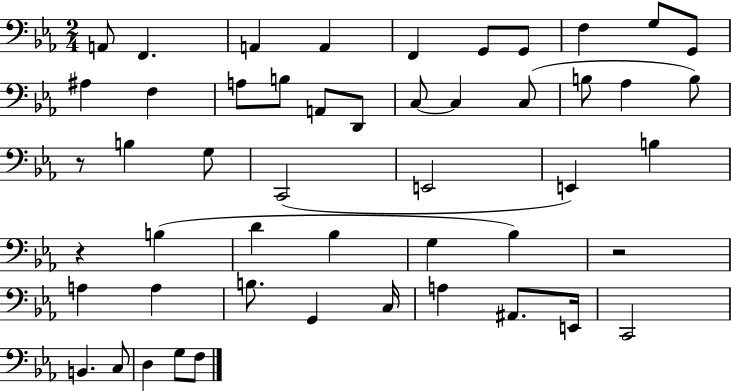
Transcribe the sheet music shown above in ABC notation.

X:1
T:
M:2/4
L:1/8
K:Eb clef=bass
=A,, F,,3 | =A,,2 =A,,2 | F,,2 G,, G,, | F,2 G, G,, |
^A,2 F,2 | =A, =B, =A,, D,, | C,- C,2 (C, | =B, A,2 =B,) |
z =B,2 G, | (C,,4 | =E,,4 | =E,,2) =B,2 |
z2 (=B,2 | D2 B,2 | G,2 B,2) | z4 |
=A,2 =A,2 | =B,3/2 G,,2 C,/2 | =A,2 ^A,,3/2 =E,,/2 | C,,4 |
=B,,3 C, | D,2 G, F, |]